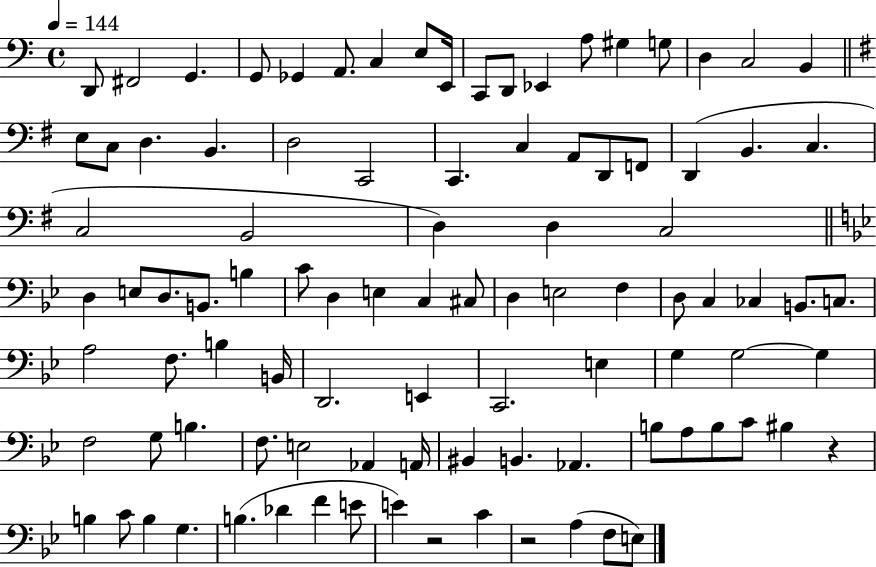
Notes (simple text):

D2/e F#2/h G2/q. G2/e Gb2/q A2/e. C3/q E3/e E2/s C2/e D2/e Eb2/q A3/e G#3/q G3/e D3/q C3/h B2/q E3/e C3/e D3/q. B2/q. D3/h C2/h C2/q. C3/q A2/e D2/e F2/e D2/q B2/q. C3/q. C3/h B2/h D3/q D3/q C3/h D3/q E3/e D3/e. B2/e. B3/q C4/e D3/q E3/q C3/q C#3/e D3/q E3/h F3/q D3/e C3/q Cb3/q B2/e. C3/e. A3/h F3/e. B3/q B2/s D2/h. E2/q C2/h. E3/q G3/q G3/h G3/q F3/h G3/e B3/q. F3/e. E3/h Ab2/q A2/s B#2/q B2/q. Ab2/q. B3/e A3/e B3/e C4/e B#3/q R/q B3/q C4/e B3/q G3/q. B3/q. Db4/q F4/q E4/e E4/q R/h C4/q R/h A3/q F3/e E3/e